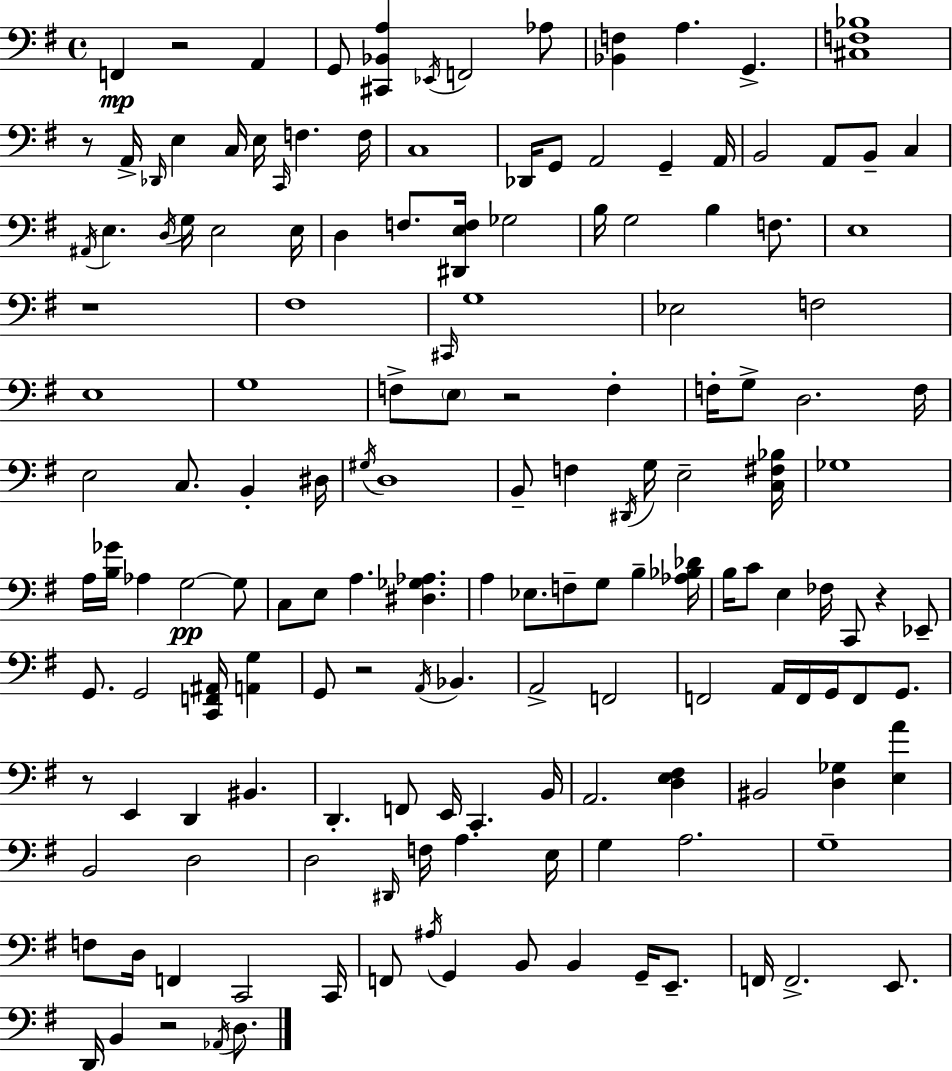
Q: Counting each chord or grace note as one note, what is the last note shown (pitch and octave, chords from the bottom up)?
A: D3